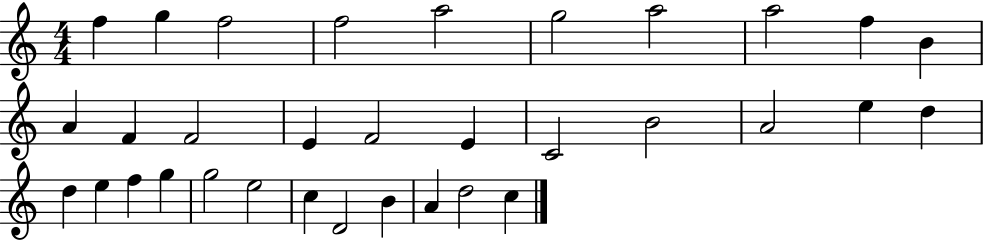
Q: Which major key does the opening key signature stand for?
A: C major